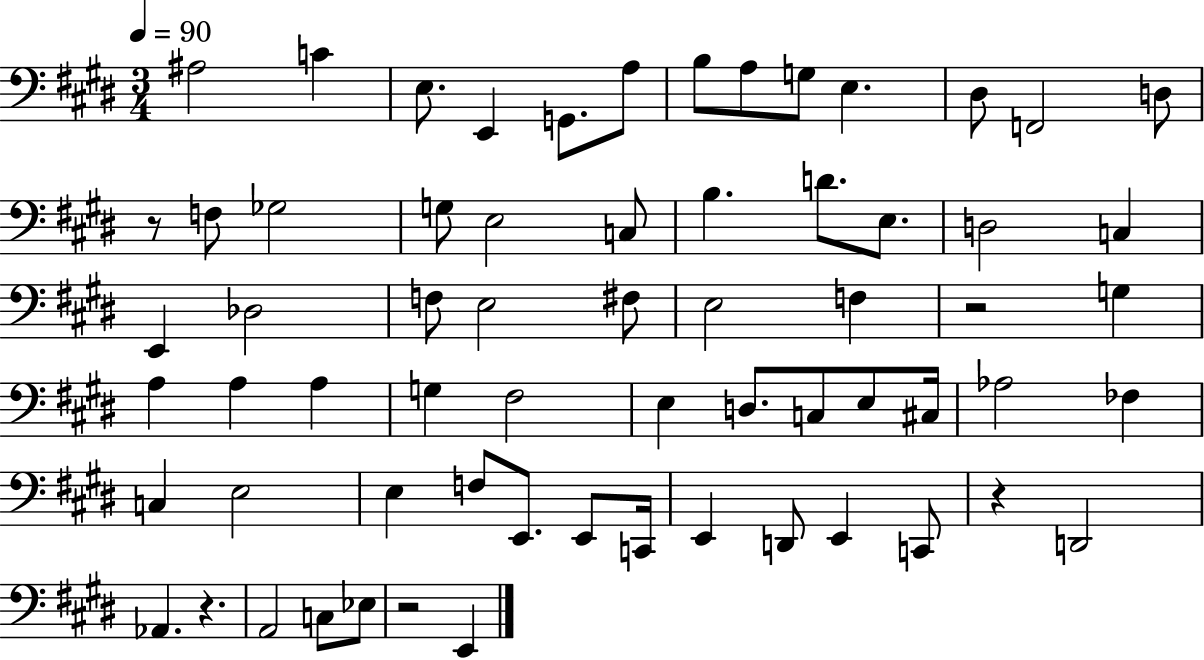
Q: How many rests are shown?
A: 5